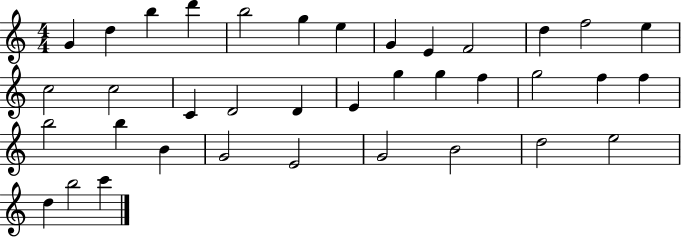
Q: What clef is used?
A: treble